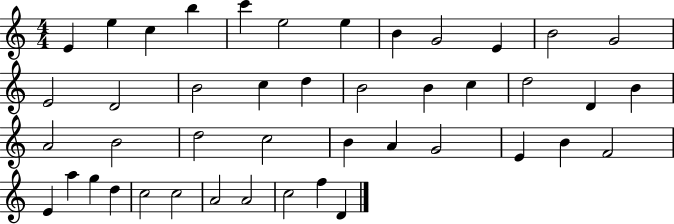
E4/q E5/q C5/q B5/q C6/q E5/h E5/q B4/q G4/h E4/q B4/h G4/h E4/h D4/h B4/h C5/q D5/q B4/h B4/q C5/q D5/h D4/q B4/q A4/h B4/h D5/h C5/h B4/q A4/q G4/h E4/q B4/q F4/h E4/q A5/q G5/q D5/q C5/h C5/h A4/h A4/h C5/h F5/q D4/q